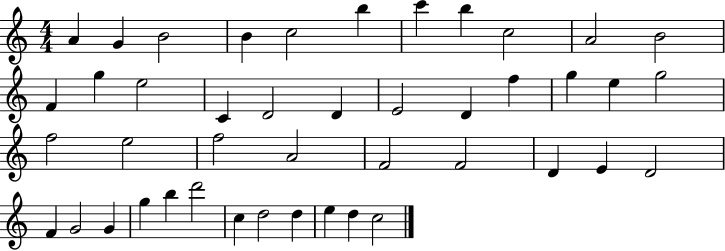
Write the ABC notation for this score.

X:1
T:
M:4/4
L:1/8
K:C
A2 G2 B4 | B2 c4 b2 | c'2 b2 c4 | A4 B4 |
F2 g2 e4 | C2 D4 D2 | E4 D2 f2 | g2 e2 g4 |
f4 e4 | f4 A4 | F4 F4 | D2 E2 D4 |
F2 G4 G2 | g2 b2 d'4 | c2 d4 d2 | e2 d2 c4 |]